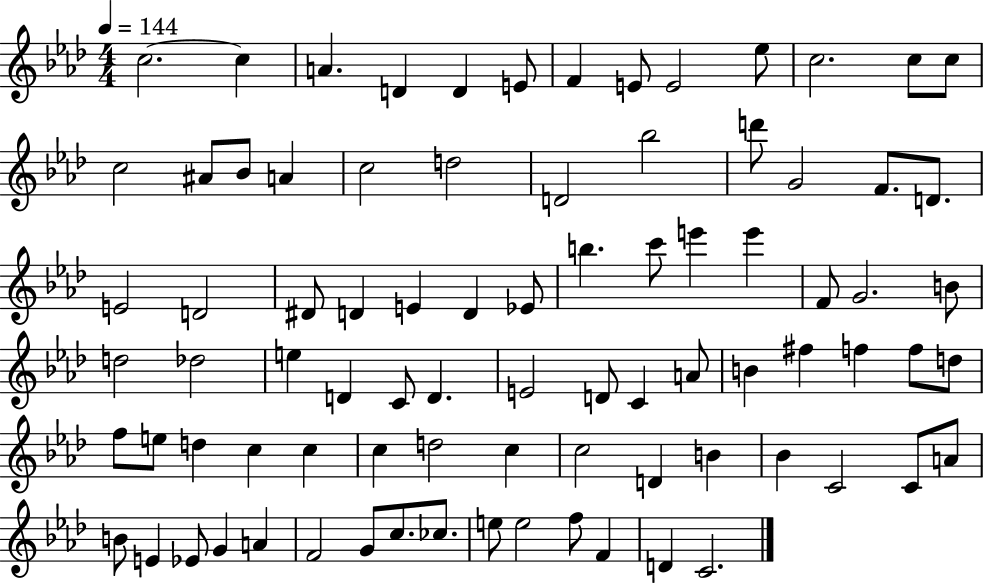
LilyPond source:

{
  \clef treble
  \numericTimeSignature
  \time 4/4
  \key aes \major
  \tempo 4 = 144
  c''2.~ c''4 | a'4. d'4 d'4 e'8 | f'4 e'8 e'2 ees''8 | c''2. c''8 c''8 | \break c''2 ais'8 bes'8 a'4 | c''2 d''2 | d'2 bes''2 | d'''8 g'2 f'8. d'8. | \break e'2 d'2 | dis'8 d'4 e'4 d'4 ees'8 | b''4. c'''8 e'''4 e'''4 | f'8 g'2. b'8 | \break d''2 des''2 | e''4 d'4 c'8 d'4. | e'2 d'8 c'4 a'8 | b'4 fis''4 f''4 f''8 d''8 | \break f''8 e''8 d''4 c''4 c''4 | c''4 d''2 c''4 | c''2 d'4 b'4 | bes'4 c'2 c'8 a'8 | \break b'8 e'4 ees'8 g'4 a'4 | f'2 g'8 c''8. ces''8. | e''8 e''2 f''8 f'4 | d'4 c'2. | \break \bar "|."
}